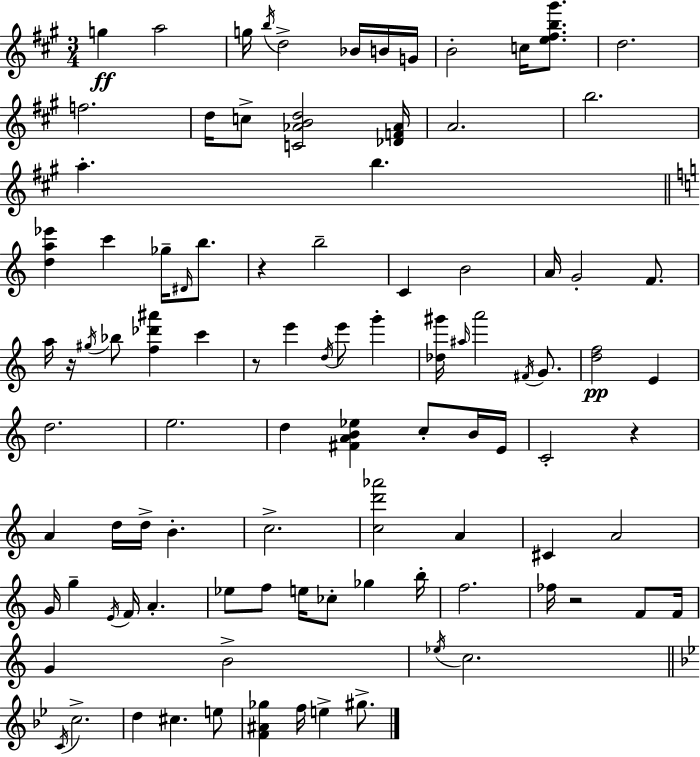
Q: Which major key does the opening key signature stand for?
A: A major